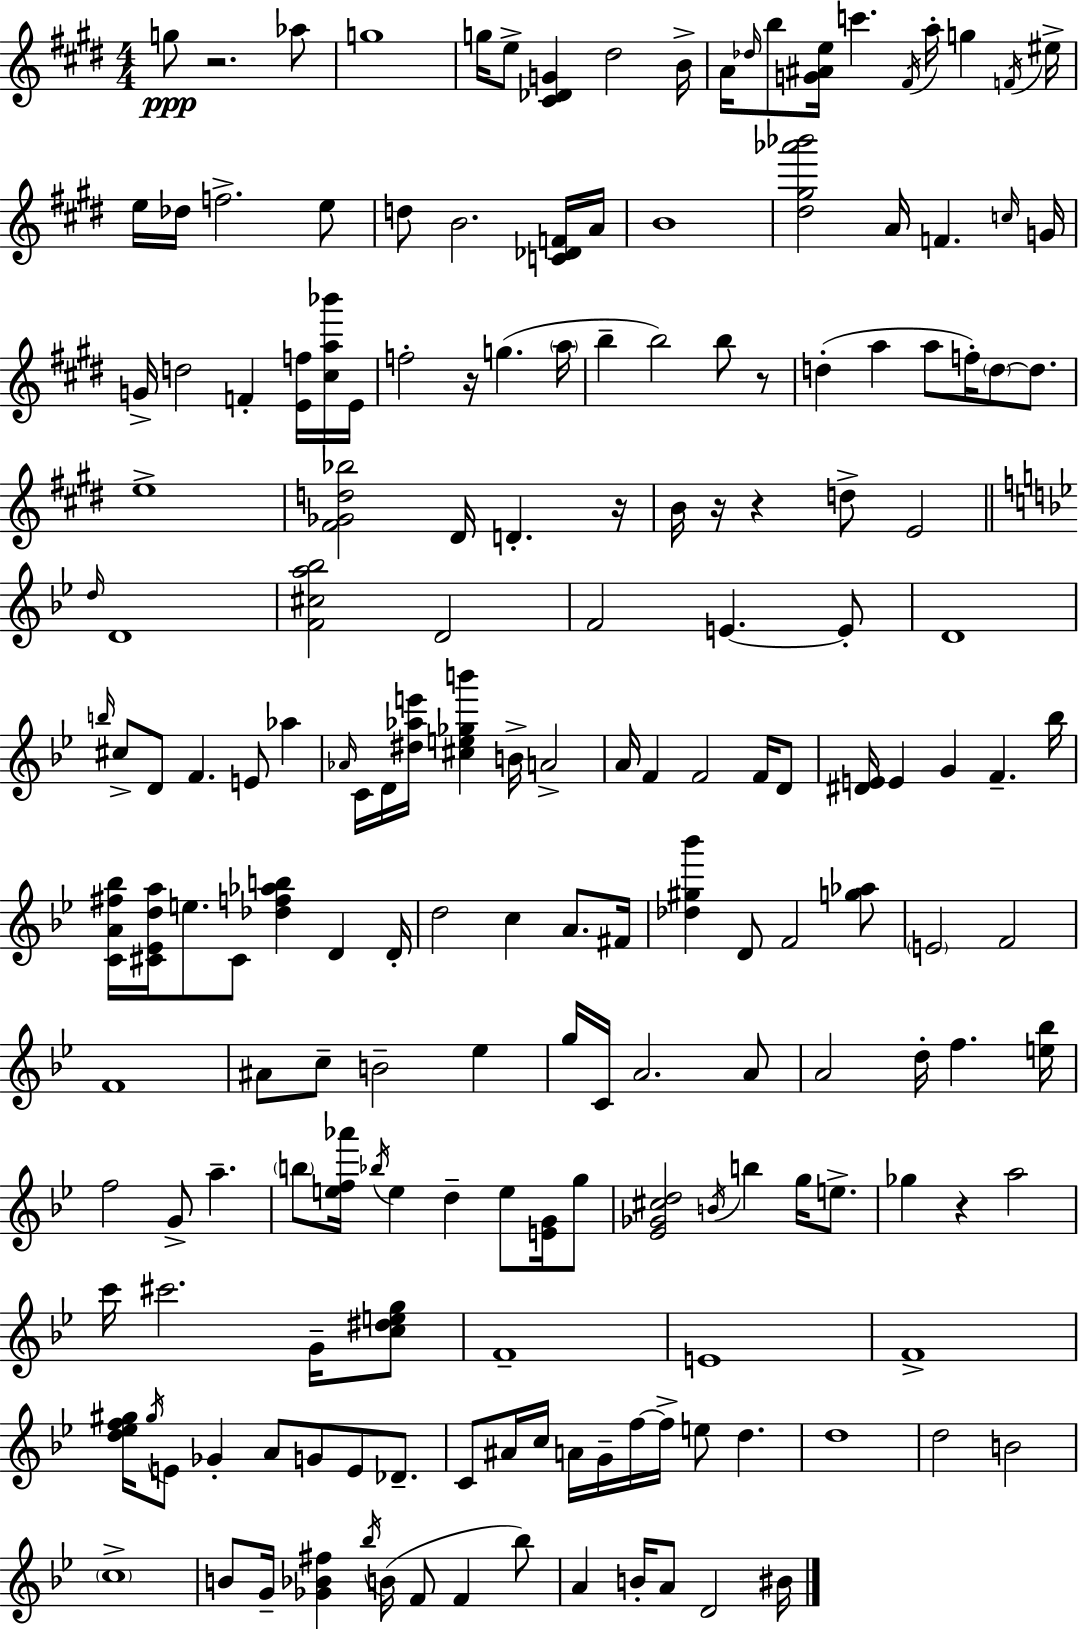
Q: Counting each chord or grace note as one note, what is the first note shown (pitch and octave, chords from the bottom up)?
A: G5